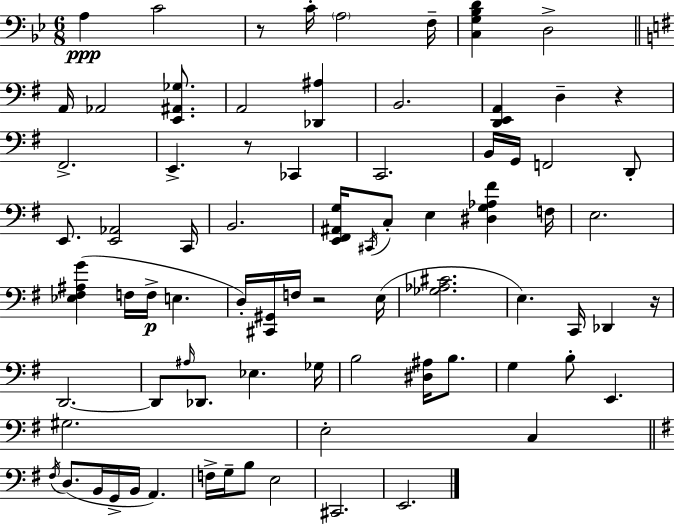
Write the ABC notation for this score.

X:1
T:
M:6/8
L:1/8
K:Gm clef=bass
!ppp!A,2 C4 | z .C/2 A,4 !tenuto!F,/2 | [C,G,B,D]2 !accent!D,4 ||
K:G clef=bass
A,,/2 _A,,4 [E,,^A,,_G,]3/2 | A,,4 [_D,,^A,]2 | B,,6 | [D,,E,,A,,]2 !tenuto!D,2 z2 |
!accent!F,,6 | !accent!E,,3 z _C,,2 | C,,6 | B,,/2 G,,/2 =F,,4 .D,, |
E,,3/2 [E,,_A,,]4 C,,/2 | B,,6 | [E,,F,,^A,,G,]/2 {/^C,,/2} .=C, E,2 [^D,G,_A,F]2 =F,/2 | E,6 |
([_E,F,^A,G]2 =F,/2 !p!!accent!=F,/2 =E,3 | .D,/2) [^C,,^G,,]/2 =F,/2 z4 (E,/2 | [_G,_A,^C]6 | E,3) C,,/2 _D,,2 z/2 |
D,,6- | D,, {^A,/2} _D,,3/2 _E,3 _G,/2 | B,4 [^D,^A,]/2 B,3/2 | G,2 .B, E,,3 |
^G,6 | .E,4 C,2 ||
K:G clef=bass
{/F,/2} (D,3/2 B,,/2 !accent!G,,/2 B,,/2 A,,3) | !accent!=F,/2 !tenuto!G,/2 B, E,4 | ^C,,6 | E,,6 |]